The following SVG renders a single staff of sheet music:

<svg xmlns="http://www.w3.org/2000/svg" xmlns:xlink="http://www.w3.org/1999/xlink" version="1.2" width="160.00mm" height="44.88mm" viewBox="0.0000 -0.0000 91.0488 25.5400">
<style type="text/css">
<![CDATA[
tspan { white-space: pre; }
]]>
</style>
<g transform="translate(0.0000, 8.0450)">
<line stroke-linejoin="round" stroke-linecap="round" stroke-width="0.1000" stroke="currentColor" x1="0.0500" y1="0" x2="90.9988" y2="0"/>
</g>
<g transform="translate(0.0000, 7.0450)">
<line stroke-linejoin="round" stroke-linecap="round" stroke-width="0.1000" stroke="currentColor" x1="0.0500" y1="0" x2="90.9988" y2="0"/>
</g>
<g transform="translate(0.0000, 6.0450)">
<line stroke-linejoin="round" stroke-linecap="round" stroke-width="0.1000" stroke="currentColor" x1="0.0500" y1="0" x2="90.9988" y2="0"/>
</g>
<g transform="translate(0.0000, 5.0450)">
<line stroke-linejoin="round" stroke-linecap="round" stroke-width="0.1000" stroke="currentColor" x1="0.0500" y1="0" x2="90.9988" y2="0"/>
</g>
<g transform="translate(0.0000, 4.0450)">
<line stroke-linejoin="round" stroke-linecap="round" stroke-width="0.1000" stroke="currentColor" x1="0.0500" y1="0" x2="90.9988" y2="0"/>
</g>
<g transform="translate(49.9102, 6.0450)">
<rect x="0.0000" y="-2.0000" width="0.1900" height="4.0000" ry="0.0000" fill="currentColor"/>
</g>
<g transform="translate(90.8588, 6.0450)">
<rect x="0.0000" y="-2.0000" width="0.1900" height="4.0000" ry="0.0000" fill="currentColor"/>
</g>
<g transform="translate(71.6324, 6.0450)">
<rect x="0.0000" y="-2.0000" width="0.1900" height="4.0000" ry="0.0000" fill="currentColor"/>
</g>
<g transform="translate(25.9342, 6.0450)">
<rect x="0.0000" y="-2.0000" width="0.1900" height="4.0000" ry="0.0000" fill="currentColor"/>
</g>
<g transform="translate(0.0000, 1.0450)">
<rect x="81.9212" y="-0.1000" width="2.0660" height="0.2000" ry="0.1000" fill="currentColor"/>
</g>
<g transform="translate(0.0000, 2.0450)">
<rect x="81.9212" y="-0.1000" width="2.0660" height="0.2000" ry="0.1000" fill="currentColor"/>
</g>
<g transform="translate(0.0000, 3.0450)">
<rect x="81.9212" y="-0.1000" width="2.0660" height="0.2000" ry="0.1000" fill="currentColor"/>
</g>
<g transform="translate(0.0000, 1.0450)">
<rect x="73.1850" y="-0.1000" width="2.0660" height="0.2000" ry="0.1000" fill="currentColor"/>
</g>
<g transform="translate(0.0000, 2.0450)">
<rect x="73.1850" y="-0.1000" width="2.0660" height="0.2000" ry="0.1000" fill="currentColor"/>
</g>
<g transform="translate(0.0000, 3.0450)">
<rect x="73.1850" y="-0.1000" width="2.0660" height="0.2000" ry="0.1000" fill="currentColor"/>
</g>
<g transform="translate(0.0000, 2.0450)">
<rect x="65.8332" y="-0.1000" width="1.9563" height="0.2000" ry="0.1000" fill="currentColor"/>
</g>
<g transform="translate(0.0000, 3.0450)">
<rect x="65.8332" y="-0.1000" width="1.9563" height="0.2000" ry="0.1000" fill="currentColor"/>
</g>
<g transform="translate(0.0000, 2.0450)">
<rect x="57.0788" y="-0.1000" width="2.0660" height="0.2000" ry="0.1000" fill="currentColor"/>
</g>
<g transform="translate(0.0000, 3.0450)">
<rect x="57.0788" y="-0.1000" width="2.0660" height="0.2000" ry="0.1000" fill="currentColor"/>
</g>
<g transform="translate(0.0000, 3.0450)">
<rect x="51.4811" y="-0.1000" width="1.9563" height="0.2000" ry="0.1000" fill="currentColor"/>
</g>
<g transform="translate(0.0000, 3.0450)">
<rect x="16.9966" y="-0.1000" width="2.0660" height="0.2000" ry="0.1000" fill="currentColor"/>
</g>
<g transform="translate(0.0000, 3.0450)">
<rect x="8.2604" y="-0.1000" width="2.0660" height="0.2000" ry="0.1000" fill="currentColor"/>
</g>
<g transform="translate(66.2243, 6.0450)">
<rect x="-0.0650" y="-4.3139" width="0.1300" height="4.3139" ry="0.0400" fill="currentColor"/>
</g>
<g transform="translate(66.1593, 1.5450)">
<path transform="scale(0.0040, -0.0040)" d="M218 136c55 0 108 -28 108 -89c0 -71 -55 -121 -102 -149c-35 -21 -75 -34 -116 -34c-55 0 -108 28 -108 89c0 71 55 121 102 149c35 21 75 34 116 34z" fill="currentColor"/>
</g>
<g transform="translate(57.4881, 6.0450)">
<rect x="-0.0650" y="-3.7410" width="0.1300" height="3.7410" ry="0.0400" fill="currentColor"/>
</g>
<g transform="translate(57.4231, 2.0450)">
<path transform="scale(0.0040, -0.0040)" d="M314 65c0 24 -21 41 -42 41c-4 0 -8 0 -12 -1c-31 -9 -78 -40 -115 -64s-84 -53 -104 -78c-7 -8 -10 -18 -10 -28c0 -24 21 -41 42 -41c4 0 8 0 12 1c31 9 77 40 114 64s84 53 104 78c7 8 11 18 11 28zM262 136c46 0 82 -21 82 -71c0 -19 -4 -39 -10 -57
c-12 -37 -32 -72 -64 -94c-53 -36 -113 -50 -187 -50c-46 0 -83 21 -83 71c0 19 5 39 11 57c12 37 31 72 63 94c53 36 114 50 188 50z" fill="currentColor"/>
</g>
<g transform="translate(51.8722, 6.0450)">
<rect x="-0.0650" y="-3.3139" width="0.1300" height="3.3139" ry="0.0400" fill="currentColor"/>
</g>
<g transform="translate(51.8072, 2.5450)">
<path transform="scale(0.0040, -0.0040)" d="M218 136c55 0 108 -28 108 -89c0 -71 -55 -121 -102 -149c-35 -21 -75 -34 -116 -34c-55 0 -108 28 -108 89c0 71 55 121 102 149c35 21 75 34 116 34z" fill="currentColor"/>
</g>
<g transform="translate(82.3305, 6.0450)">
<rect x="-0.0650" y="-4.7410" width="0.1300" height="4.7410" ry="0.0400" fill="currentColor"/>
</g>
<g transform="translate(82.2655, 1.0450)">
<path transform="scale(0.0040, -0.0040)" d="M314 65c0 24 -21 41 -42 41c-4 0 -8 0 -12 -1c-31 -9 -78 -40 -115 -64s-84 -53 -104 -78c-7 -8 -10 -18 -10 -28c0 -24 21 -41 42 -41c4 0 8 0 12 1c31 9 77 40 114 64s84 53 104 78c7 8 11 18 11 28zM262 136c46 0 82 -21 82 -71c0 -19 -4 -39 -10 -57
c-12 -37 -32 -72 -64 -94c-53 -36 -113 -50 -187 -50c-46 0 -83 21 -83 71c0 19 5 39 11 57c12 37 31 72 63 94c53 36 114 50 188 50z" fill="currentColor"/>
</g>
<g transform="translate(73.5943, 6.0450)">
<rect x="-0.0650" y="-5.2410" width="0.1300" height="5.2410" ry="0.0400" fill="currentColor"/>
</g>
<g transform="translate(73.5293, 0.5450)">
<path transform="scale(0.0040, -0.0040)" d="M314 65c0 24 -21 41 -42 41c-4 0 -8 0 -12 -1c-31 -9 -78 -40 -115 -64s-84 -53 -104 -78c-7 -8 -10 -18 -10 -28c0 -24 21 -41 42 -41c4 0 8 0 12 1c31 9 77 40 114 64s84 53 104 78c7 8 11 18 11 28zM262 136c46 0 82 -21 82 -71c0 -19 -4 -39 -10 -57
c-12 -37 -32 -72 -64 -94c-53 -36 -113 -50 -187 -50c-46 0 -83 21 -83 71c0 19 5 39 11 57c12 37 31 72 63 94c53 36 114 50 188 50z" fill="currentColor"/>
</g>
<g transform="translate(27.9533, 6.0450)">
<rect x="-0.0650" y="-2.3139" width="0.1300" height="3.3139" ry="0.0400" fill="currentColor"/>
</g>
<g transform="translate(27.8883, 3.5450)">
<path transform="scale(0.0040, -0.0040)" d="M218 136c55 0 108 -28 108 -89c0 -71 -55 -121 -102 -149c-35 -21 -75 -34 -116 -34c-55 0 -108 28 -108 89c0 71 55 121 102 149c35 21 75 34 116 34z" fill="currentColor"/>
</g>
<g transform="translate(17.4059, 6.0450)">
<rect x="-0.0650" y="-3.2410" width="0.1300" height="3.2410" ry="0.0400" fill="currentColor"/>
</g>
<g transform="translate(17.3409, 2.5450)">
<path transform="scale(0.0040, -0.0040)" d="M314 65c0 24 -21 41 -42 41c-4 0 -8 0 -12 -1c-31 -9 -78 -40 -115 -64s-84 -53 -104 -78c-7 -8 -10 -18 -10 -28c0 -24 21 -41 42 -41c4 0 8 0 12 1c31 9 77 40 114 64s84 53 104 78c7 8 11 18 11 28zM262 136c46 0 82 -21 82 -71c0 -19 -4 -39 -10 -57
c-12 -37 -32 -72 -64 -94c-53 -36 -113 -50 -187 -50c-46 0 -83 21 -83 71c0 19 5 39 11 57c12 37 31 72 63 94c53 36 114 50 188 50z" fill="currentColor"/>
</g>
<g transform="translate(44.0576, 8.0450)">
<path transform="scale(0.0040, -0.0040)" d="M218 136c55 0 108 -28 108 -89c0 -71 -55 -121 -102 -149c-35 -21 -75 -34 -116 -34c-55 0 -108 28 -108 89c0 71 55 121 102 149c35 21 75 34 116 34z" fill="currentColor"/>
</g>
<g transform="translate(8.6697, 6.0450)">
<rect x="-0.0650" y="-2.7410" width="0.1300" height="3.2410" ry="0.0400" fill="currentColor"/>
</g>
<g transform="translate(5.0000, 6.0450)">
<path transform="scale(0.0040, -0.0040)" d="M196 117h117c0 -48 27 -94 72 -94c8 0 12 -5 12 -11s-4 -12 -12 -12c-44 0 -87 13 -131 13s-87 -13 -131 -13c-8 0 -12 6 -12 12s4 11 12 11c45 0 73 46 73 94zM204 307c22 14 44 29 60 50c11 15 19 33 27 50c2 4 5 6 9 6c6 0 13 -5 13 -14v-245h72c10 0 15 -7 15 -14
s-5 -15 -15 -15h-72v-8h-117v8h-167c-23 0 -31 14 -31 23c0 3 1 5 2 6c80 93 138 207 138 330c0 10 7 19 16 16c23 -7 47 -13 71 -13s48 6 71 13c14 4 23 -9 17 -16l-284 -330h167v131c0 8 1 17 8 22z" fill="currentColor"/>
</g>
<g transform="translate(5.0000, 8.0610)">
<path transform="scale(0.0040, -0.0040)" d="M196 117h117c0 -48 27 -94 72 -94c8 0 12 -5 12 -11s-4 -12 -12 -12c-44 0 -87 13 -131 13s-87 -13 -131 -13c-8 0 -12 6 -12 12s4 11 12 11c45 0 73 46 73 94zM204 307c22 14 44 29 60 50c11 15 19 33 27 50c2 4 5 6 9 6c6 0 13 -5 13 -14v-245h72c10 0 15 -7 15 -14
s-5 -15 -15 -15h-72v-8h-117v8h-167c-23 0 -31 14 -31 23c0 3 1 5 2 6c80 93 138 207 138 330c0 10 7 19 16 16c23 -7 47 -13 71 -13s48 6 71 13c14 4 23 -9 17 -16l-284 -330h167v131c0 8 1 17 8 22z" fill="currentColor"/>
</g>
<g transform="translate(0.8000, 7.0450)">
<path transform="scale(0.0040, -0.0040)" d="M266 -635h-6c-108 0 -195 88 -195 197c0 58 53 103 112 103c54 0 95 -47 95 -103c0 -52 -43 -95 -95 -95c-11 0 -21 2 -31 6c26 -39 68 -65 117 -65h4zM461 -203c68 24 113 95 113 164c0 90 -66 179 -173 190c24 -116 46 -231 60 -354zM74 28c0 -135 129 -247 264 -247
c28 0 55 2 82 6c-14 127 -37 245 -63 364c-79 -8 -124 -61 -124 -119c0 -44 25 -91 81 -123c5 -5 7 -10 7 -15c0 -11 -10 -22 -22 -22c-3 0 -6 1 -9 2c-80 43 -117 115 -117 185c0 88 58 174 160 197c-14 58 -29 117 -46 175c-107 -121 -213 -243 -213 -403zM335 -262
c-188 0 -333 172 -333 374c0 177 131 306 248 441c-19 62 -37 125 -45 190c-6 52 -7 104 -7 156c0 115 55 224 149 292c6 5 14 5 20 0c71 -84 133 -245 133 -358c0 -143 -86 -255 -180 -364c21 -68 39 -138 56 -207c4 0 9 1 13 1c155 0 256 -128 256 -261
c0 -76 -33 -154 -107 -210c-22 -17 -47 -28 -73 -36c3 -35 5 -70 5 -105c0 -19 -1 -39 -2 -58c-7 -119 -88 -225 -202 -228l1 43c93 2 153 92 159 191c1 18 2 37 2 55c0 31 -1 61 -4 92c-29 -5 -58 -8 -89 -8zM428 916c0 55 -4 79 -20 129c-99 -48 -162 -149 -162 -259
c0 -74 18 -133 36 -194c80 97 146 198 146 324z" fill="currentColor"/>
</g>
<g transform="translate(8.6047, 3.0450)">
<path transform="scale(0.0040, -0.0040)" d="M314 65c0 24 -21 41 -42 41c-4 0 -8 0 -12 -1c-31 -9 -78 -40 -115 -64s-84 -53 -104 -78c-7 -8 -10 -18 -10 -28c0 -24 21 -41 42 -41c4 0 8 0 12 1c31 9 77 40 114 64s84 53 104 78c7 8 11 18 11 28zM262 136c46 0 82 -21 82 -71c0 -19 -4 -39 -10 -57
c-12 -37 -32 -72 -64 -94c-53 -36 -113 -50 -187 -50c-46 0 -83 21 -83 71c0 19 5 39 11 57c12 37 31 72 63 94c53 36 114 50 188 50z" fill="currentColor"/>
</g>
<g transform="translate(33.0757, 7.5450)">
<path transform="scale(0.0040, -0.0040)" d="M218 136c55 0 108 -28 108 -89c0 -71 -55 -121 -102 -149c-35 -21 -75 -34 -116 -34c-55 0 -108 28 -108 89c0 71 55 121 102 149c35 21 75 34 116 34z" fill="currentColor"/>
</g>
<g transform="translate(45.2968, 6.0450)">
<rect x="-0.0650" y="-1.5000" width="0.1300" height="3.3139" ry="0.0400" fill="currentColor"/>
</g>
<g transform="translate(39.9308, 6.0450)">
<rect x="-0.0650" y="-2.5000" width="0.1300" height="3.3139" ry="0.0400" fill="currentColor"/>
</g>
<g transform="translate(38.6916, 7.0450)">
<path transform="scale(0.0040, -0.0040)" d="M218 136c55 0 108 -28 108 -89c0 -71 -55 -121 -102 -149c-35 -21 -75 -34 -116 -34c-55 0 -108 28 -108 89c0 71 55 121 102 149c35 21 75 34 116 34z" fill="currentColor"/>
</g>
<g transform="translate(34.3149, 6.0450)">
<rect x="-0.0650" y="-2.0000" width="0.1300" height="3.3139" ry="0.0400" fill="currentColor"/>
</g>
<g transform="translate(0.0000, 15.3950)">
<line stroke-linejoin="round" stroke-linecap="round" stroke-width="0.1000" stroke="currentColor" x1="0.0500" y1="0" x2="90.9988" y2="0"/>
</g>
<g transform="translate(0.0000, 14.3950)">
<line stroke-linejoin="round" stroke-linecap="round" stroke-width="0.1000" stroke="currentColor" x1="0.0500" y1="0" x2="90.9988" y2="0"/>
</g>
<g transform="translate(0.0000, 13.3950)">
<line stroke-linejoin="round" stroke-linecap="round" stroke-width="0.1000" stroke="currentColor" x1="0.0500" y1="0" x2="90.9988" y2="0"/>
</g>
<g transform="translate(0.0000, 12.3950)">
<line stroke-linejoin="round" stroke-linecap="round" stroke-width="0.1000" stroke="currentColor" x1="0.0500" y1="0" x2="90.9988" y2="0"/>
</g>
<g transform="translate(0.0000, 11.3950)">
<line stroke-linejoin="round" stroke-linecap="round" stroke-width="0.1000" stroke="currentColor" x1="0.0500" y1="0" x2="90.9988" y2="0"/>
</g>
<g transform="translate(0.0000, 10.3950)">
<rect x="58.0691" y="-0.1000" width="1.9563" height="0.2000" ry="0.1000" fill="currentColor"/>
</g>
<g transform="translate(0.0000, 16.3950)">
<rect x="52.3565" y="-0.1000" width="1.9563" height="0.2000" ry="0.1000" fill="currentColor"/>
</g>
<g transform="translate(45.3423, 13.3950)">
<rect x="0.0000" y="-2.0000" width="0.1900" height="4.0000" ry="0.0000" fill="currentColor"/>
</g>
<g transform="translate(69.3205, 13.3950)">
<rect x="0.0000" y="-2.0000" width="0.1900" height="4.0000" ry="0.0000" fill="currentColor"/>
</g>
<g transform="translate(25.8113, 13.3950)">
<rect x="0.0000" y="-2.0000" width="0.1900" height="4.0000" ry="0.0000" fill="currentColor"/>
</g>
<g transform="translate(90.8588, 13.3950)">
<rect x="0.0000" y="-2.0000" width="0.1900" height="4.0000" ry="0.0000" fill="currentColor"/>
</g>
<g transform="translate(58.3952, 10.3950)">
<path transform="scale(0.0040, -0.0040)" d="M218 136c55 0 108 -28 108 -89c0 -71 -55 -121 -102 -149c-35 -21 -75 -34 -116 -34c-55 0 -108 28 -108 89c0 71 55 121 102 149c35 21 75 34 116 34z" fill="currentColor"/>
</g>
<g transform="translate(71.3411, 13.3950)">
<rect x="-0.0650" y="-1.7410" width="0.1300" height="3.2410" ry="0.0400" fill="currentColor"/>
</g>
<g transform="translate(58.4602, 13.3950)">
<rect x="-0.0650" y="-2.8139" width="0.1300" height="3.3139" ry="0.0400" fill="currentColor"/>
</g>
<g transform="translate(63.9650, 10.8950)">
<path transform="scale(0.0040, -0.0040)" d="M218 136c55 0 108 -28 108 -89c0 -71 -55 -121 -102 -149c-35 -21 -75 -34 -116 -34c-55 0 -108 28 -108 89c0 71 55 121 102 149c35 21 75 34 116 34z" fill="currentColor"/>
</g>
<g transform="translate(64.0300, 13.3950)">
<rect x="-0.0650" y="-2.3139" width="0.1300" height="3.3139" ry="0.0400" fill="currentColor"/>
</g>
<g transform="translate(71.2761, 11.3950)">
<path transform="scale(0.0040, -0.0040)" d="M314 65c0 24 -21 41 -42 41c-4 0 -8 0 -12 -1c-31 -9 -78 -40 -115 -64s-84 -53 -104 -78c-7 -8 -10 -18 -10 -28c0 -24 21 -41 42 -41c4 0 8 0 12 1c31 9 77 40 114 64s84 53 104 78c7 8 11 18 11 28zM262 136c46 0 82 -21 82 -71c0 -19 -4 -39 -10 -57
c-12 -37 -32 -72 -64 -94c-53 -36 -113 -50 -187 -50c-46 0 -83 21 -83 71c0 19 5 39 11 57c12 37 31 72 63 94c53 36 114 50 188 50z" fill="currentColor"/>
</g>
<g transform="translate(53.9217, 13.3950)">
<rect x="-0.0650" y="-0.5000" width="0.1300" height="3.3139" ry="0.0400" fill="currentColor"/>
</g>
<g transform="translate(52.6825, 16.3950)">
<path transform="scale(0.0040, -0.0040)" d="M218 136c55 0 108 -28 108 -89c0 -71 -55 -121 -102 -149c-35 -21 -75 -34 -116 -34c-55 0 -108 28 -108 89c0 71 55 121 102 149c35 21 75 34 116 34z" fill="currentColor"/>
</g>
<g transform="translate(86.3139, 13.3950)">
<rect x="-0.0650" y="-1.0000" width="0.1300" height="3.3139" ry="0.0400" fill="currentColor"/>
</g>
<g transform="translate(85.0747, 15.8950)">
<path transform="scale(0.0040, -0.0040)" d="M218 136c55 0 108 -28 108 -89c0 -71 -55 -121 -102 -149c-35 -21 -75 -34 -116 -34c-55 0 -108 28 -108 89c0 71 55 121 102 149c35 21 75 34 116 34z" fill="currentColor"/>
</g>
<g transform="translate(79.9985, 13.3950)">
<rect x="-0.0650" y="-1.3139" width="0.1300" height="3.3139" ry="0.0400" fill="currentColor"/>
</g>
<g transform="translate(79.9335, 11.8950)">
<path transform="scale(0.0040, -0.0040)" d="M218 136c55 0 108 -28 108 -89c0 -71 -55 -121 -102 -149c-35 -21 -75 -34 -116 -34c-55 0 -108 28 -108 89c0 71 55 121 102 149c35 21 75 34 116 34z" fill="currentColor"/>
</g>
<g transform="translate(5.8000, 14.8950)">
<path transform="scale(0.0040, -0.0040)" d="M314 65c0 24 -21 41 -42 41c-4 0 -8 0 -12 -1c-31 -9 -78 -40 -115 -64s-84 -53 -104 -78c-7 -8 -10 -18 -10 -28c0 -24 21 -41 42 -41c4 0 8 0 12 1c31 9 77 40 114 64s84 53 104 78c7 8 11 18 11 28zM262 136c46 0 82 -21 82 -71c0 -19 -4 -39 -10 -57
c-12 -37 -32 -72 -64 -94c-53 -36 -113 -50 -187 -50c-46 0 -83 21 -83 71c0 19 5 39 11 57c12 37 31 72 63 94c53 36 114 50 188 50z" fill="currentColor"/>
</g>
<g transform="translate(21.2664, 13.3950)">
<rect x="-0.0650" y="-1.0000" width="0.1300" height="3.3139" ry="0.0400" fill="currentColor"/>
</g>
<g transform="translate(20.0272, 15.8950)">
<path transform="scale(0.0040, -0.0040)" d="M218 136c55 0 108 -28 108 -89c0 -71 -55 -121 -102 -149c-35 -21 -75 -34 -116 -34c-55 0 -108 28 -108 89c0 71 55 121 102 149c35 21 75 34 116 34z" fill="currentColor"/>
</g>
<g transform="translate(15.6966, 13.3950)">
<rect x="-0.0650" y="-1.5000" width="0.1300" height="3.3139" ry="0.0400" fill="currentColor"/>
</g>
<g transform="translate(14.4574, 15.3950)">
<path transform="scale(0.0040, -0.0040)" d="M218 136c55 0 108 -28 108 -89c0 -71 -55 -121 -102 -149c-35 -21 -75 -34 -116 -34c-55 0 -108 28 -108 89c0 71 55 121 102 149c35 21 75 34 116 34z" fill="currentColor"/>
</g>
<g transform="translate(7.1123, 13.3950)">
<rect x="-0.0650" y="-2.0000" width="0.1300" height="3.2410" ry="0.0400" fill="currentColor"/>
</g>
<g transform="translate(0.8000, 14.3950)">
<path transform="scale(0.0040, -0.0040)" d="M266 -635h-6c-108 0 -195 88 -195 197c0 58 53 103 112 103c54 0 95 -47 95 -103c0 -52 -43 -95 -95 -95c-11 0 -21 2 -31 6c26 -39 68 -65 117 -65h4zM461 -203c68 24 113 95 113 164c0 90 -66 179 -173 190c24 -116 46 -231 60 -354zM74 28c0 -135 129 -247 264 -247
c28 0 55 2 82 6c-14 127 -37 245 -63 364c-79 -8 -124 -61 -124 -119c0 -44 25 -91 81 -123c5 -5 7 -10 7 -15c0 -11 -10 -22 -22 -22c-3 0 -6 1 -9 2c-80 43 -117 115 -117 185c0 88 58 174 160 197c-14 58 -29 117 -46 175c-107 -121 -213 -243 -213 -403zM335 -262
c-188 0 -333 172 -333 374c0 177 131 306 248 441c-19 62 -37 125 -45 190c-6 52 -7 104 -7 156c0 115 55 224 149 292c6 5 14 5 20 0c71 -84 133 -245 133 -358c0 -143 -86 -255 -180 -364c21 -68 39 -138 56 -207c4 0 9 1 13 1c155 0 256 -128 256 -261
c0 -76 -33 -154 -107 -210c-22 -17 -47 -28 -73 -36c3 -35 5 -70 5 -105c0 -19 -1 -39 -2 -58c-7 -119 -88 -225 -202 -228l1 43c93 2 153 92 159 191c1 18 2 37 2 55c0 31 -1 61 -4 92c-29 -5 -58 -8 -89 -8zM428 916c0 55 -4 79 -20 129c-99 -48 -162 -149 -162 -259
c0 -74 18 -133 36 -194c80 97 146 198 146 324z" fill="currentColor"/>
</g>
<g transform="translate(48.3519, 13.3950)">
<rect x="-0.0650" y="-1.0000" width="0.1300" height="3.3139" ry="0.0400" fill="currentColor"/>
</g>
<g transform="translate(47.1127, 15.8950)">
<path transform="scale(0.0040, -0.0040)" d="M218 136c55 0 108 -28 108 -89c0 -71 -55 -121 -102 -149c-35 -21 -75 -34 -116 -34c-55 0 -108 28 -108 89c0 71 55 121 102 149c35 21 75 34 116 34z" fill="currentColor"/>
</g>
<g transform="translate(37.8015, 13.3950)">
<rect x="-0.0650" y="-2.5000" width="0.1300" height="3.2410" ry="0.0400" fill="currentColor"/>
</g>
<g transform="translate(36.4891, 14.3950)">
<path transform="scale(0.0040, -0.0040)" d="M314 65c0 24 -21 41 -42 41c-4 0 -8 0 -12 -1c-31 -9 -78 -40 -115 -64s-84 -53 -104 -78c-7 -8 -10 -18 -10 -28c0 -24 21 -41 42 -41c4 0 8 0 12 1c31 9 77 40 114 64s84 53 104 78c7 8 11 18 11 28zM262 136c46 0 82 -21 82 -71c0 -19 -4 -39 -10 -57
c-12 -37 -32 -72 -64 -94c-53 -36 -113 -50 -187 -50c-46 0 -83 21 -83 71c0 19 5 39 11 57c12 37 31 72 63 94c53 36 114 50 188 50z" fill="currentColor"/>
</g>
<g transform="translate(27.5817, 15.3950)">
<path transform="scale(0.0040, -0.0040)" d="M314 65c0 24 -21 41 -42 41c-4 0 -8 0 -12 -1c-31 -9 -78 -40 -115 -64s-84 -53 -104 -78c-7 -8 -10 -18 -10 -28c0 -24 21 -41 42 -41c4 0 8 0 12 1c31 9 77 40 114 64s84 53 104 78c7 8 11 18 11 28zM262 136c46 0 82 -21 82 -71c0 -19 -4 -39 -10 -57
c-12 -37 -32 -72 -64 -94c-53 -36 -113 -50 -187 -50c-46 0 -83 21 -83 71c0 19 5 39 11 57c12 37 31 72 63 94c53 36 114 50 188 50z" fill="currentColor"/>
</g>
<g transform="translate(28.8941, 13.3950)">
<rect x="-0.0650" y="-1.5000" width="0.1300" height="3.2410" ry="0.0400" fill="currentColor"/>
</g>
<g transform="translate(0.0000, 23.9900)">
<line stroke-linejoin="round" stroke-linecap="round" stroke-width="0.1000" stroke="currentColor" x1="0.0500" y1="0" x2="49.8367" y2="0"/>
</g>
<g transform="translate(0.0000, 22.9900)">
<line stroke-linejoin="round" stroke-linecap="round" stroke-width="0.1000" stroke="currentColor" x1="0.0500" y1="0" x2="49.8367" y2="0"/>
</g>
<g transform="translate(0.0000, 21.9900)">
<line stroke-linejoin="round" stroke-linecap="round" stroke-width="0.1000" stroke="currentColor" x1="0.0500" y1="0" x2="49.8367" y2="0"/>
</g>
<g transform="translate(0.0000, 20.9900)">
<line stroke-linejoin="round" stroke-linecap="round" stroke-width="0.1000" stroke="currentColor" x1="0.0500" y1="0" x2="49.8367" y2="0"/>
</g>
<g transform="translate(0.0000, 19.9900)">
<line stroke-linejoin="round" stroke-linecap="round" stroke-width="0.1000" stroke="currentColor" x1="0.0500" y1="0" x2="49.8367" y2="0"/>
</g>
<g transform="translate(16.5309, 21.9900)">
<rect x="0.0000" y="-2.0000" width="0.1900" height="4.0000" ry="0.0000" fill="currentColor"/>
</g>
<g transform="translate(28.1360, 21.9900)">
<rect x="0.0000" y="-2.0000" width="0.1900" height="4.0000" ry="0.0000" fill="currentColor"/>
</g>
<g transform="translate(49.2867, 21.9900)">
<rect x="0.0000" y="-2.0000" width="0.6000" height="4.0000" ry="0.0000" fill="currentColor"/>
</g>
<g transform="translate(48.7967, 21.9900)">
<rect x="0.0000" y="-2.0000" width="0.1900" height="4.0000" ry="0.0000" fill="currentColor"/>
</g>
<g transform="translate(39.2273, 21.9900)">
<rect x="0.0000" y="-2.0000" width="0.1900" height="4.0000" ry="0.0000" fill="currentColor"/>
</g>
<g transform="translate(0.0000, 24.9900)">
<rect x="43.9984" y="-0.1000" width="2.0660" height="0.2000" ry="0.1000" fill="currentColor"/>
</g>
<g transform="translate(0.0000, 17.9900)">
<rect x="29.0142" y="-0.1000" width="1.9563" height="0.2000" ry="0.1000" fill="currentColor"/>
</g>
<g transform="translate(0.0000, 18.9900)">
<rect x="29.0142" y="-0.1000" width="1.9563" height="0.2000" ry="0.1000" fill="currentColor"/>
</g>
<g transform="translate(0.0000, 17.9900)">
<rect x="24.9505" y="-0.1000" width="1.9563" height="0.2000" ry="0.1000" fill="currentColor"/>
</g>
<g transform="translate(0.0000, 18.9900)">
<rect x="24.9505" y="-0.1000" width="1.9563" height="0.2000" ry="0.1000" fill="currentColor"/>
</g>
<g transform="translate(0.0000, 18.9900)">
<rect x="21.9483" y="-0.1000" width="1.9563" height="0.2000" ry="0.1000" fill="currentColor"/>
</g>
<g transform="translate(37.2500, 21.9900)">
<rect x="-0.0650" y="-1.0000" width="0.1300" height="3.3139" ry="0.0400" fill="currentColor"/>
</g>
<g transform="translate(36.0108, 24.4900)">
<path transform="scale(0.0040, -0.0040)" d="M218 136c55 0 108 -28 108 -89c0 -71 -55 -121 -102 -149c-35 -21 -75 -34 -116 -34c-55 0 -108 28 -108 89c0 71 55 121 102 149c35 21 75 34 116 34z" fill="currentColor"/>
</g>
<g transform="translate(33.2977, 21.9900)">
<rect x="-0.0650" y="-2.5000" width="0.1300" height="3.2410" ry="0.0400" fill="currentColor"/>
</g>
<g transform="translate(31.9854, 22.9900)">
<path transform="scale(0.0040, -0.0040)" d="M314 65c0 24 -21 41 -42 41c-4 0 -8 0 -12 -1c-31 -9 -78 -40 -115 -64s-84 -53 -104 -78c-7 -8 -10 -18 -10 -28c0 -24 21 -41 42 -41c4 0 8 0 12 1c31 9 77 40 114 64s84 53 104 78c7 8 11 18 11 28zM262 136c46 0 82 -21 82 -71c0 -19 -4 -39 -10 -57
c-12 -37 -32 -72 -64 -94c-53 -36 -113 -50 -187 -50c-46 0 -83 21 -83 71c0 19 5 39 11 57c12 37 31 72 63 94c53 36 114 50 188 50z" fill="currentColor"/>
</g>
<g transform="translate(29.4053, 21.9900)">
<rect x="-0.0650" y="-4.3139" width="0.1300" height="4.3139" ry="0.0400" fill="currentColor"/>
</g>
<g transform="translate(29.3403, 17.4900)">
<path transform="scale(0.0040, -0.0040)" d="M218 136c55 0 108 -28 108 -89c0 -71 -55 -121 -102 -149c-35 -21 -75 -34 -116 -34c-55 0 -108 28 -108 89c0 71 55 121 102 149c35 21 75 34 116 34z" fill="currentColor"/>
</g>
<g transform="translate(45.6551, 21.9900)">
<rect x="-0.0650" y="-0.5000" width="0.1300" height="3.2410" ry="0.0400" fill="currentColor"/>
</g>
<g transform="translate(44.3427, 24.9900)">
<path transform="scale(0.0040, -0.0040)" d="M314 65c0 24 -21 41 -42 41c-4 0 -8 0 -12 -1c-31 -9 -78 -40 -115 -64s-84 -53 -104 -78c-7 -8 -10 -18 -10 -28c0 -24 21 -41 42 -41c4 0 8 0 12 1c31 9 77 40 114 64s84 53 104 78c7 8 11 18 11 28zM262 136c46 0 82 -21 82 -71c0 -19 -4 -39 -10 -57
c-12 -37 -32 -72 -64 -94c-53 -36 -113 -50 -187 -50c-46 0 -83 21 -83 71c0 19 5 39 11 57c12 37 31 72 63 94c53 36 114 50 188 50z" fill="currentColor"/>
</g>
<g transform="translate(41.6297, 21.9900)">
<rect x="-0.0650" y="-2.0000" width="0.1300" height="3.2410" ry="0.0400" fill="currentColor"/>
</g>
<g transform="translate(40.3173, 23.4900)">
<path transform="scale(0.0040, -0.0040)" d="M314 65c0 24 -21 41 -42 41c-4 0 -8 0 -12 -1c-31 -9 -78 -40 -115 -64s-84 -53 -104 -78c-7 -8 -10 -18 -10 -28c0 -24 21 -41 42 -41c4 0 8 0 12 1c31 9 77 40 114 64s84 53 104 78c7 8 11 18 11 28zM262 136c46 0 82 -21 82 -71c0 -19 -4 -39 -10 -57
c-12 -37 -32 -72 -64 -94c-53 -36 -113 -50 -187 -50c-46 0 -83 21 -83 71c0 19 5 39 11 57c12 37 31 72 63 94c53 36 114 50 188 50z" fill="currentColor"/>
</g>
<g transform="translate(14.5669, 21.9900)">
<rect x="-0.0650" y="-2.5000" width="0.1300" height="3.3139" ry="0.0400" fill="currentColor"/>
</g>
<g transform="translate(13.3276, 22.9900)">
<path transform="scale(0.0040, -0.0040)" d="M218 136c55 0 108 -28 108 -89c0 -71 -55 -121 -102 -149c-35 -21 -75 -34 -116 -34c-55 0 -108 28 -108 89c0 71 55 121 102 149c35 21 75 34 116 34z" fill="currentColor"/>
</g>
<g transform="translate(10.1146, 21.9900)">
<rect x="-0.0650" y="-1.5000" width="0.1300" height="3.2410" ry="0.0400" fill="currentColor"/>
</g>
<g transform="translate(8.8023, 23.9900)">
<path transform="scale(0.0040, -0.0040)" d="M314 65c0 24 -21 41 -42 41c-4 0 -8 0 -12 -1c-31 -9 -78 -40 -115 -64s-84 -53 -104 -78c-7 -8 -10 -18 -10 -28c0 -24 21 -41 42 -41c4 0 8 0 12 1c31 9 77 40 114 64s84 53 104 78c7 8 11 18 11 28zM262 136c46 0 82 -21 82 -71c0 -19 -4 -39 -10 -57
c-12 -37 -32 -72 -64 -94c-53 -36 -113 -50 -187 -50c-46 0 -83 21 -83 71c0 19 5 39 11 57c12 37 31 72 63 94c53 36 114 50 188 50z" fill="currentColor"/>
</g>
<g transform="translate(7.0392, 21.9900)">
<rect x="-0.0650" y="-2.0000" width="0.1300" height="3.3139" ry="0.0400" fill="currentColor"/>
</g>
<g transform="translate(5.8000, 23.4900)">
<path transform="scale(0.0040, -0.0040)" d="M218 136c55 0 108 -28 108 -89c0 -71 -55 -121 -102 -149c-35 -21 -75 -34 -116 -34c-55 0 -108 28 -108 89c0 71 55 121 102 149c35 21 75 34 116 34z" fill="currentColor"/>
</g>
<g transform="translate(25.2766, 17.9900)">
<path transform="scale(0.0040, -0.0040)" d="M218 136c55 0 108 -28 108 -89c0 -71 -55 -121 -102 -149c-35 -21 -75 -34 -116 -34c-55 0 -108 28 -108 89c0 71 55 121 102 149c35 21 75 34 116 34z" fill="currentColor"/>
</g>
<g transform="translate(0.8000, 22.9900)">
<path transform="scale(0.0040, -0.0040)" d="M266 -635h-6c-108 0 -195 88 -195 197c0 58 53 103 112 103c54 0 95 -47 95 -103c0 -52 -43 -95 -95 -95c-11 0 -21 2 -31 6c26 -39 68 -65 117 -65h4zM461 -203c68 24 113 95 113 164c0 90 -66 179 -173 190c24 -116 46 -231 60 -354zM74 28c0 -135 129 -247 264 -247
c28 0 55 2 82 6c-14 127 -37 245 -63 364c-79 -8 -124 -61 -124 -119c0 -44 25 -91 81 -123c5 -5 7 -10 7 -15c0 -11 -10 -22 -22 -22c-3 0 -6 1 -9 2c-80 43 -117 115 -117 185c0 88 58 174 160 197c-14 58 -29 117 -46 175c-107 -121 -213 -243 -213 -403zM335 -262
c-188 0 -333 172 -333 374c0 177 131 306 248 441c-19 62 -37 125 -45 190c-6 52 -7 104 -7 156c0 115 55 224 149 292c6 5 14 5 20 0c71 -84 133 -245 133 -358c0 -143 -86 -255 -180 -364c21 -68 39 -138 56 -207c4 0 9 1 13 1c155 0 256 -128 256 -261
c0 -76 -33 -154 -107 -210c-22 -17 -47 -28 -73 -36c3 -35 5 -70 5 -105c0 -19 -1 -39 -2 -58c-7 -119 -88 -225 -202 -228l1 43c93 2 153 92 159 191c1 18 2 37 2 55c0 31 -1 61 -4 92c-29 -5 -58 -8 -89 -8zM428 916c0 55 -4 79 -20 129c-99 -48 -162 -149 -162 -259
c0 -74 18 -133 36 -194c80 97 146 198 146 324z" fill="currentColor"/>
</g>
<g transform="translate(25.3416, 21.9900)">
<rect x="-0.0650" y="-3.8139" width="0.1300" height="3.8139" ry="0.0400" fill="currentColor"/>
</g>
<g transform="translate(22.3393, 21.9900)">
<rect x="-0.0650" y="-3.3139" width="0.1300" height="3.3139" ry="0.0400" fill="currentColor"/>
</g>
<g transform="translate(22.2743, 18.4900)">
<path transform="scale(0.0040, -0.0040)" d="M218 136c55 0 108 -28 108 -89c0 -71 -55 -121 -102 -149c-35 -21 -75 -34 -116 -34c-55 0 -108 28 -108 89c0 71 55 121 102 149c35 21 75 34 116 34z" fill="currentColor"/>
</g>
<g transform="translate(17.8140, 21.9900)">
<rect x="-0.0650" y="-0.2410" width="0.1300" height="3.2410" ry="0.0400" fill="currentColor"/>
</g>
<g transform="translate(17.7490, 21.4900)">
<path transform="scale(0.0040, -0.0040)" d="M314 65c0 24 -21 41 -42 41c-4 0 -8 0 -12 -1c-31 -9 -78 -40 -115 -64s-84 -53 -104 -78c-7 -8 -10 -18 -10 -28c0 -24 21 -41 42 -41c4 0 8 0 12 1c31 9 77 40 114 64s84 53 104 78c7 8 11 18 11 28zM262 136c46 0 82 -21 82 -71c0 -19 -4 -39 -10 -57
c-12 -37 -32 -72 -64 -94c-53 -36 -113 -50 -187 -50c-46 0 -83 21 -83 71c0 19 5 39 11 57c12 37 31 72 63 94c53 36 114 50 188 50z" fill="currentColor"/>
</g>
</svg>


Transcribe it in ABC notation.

X:1
T:
M:4/4
L:1/8
K:C
a4 b4 | g2 F2 G2 E2 | b2 c'4 d'2 | f'4 e'4 |
F4 E2 D2 | E4 G4 | D2 C2 a2 g2 | f4 e2 D2 |
F2 E4 G2 | c4 b2 c'2 | d'2 G4 D2 | F4 C4 |]